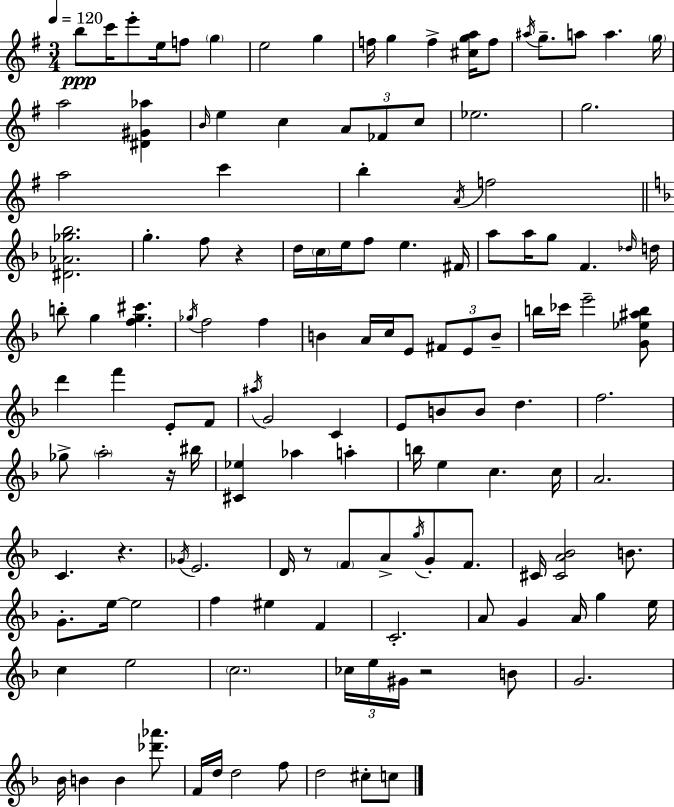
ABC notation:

X:1
T:
M:3/4
L:1/8
Q:1/4=120
K:G
!ppp!b c'/2 .e' e/2 =f g2 | e4 g2 | =f/2 g2 !accent!=f2 [^cga]/2 =f | {/^a/2} !tenuto!g3/2 =a =a3 g/2 |
a4 [^D^G_a]2 | {B/2} e2 c2 (3A _F c | _e6 | g6 |
a4 c'2 | .b2 {/A/2} =f4 ||
K:F
[^D_A_gb]6 | .g3 f z2 | d/2 c/2 e/2 f e3 ^F/2 | a a/2 g F3 {_d/2} =d/2 |
.=b g2 [fg^c']3 | {/_g/2} f4 f2 | =B2 A/2 c/2 E (3^F E !tenuto!=B | =b/2 _c'/2 !tenuto!e'4 [G_e^a=b] |
d'2 f'2 .E F | {/^a/2} G4 C2 | E =B =B d3 | f6 |
!accent!_g .a4 z/2 ^b/2 | [^C_e]2 _a2 .=a2 | =b/2 e2 c3 c/2 | A6 |
C3 z3 | {/_G/2} E6 | D/2 z F !accent!A {/g/2} .G F3/2 | ^C/2 [^CAB]4 =B3/2 |
.G3/2 e/2- e4 | f2 ^e2 F2 | .C6 | A G2 A/2 g2 e/2 |
c2 e4 | c6 | (3_c/2 e/2 ^G/2 z4 =B | G6 |
B/2 =B2 =B2 [_d'_a']3/2 | F/2 d/2 d4 f | d4 .^c =c |]